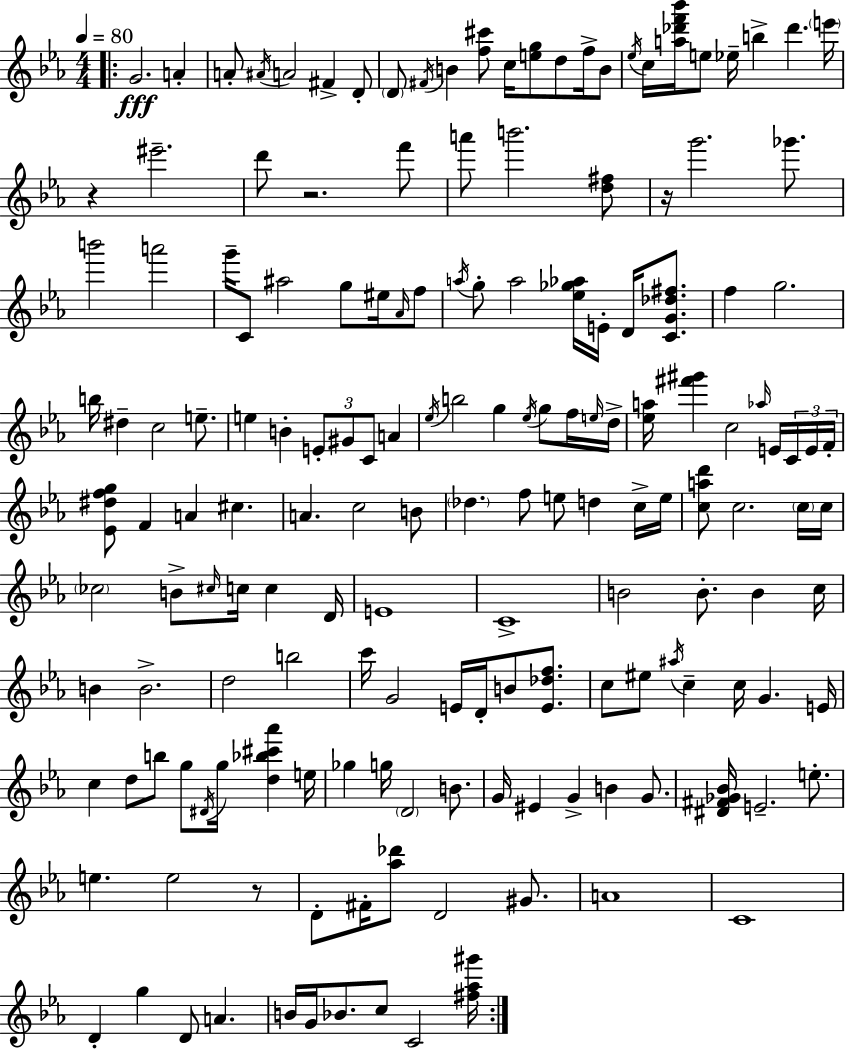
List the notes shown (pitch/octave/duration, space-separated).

G4/h. A4/q A4/e {A#4/s} A4/h F#4/q D4/e D4/e {F#4/s} B4/q [F5,C#6]/e C5/s [E5,G5]/e D5/e F5/s B4/e {Eb5/s} C5/s [A5,Db6,F6,Bb6]/s E5/e Eb5/s B5/q Db6/q. E6/s R/q E#6/h. D6/e R/h. F6/e A6/e B6/h. [D5,F#5]/e R/s G6/h. Gb6/e. B6/h A6/h G6/s C4/e A#5/h G5/e E#5/s {Ab4/s} F5/e {A5/s} G5/e A5/h [Eb5,Gb5,Ab5]/s E4/s D4/s [C4,G4,Db5,F#5]/e. F5/q G5/h. B5/s D#5/q C5/h E5/e. E5/q B4/q 3(E4/e G#4/e C4/e) A4/q {Eb5/s} B5/h G5/q {Eb5/s} G5/e F5/s {E5/s} D5/s [Eb5,A5]/s [F#6,G#6]/q C5/h {Ab5/s} E4/s 3(C4/s E4/s F4/s) [Eb4,D#5,F5,G5]/e F4/q A4/q C#5/q. A4/q. C5/h B4/e Db5/q. F5/e E5/e D5/q C5/s E5/s [C5,A5,D6]/e C5/h. C5/s C5/s Cb5/h B4/e {C#5/s} C5/s C5/q D4/s E4/w C4/w B4/h B4/e. B4/q C5/s B4/q B4/h. D5/h B5/h C6/s G4/h E4/s D4/s B4/e [E4,Db5,F5]/e. C5/e E#5/e {A#5/s} C5/q C5/s G4/q. E4/s C5/q D5/e B5/e G5/e {D#4/s} G5/s [D5,Bb5,C#6,Ab6]/q E5/s Gb5/q G5/s D4/h B4/e. G4/s E#4/q G4/q B4/q G4/e. [D#4,F#4,Gb4,Bb4]/s E4/h. E5/e. E5/q. E5/h R/e D4/e F#4/s [Ab5,Db6]/e D4/h G#4/e. A4/w C4/w D4/q G5/q D4/e A4/q. B4/s G4/s Bb4/e. C5/e C4/h [F#5,Ab5,G#6]/s